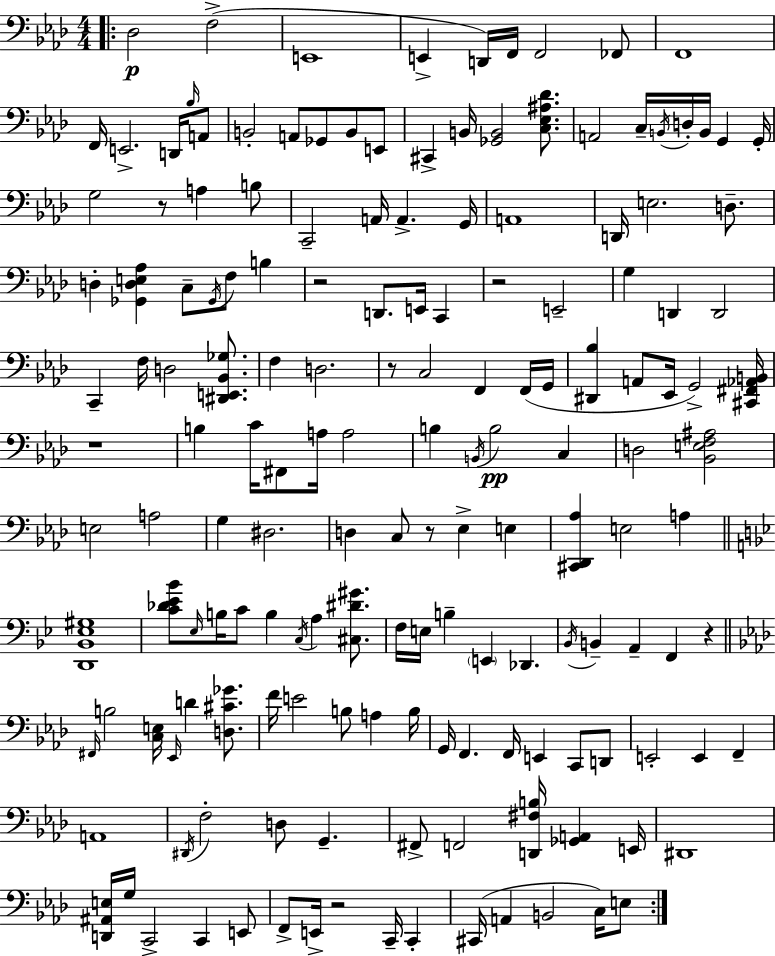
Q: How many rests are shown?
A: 8